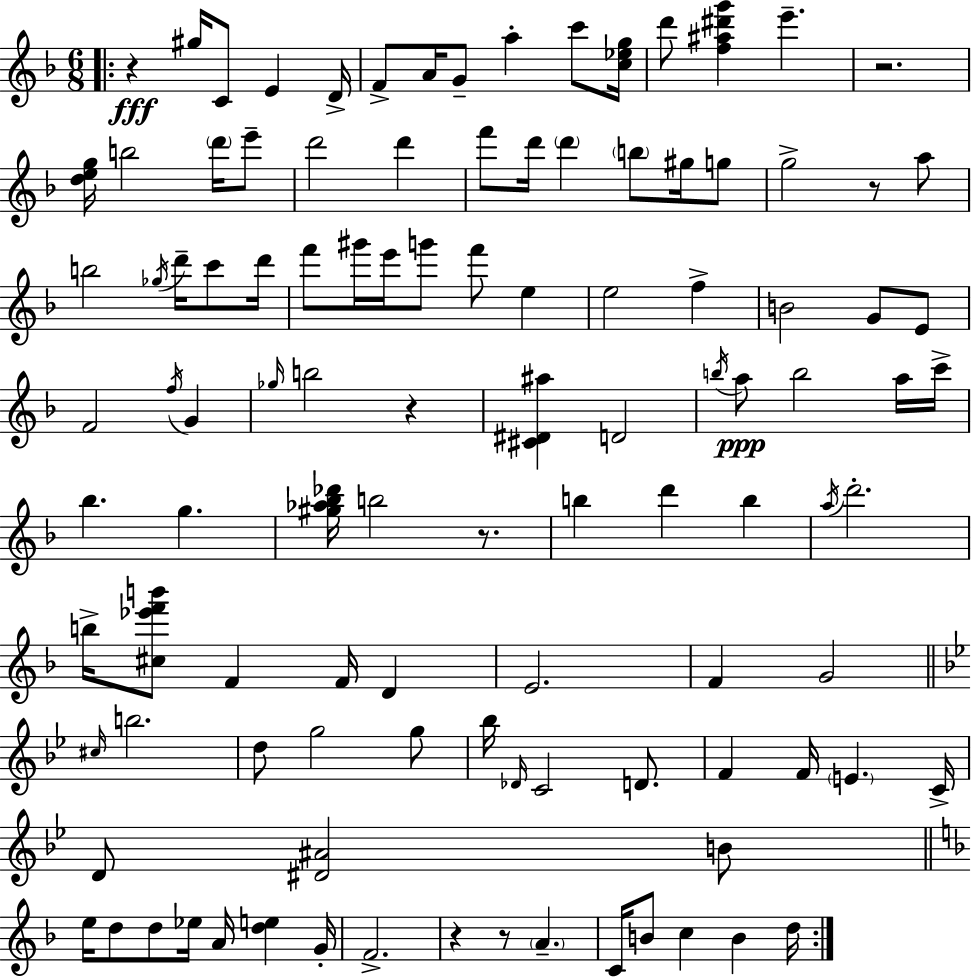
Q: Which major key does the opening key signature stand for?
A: F major